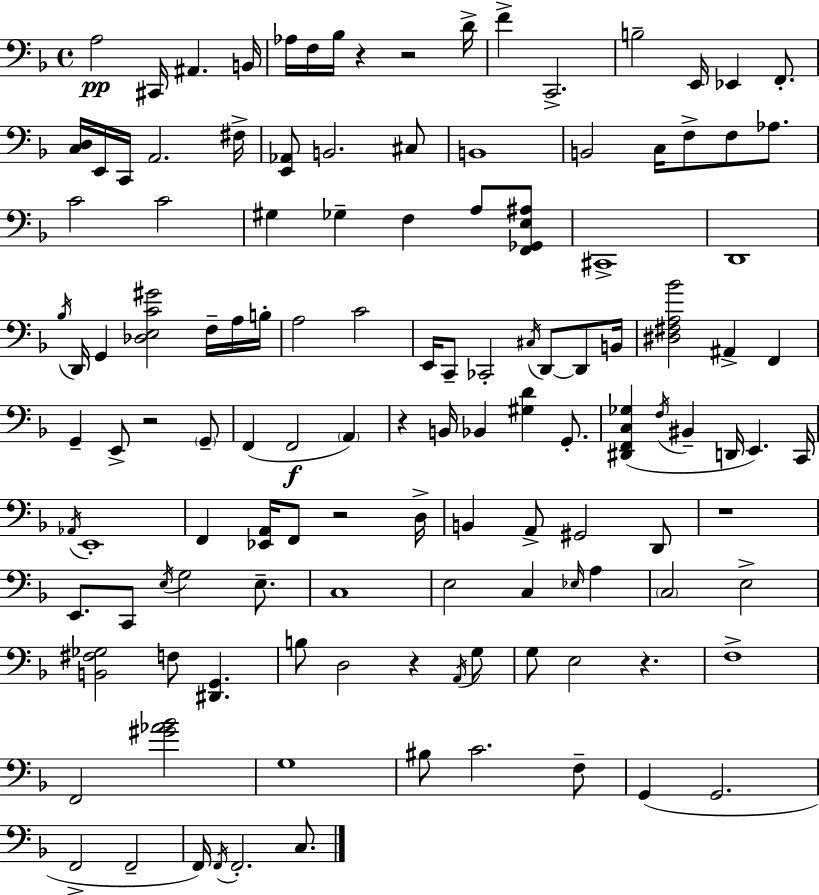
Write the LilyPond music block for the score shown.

{
  \clef bass
  \time 4/4
  \defaultTimeSignature
  \key f \major
  a2\pp cis,16 ais,4. b,16 | aes16 f16 bes16 r4 r2 d'16-> | f'4-> c,2.-> | b2-- e,16 ees,4 f,8.-. | \break <c d>16 e,16 c,16 a,2. fis16-> | <e, aes,>8 b,2. cis8 | b,1 | b,2 c16 f8-> f8 aes8. | \break c'2 c'2 | gis4 ges4-- f4 a8 <f, ges, e ais>8 | cis,1-> | d,1 | \break \acciaccatura { bes16 } d,16 g,4 <des e c' gis'>2 f16-- a16 b16-. | a2 c'2 | e,16 c,8-- ces,2-. \acciaccatura { cis16 } d,8~ d,8 b,16 | <dis fis a bes'>2 ais,4-> f,4 | \break g,4-- e,8-> r2 \parenthesize g,8-- | f,4( f,2\f \parenthesize a,4) | r4 b,16 bes,4 <gis d'>4 g,8.-. | <dis, f, c ges>4( \acciaccatura { f16 } bis,4-- d,16 e,4.) c,16 | \break \acciaccatura { aes,16 } e,1-. | f,4 <ees, a,>16 f,8 r2 d16-> | b,4 a,8-> gis,2 d,8 | r1 | \break e,8. c,8 \acciaccatura { e16 } g2 e8.-- | c1 | e2 c4 \grace { ees16 } a4 | \parenthesize c2 e2-> | \break <b, fis ges>2 f8 <dis, g,>4. | b8 d2 r4 \acciaccatura { a,16 } g8 | g8 e2 r4. | f1-> | \break f,2 <gis' aes' bes'>2 | g1 | bis8 c'2. f8-- | g,4( g,2. | \break f,2-> f,2-- | f,16) \acciaccatura { f,16 } f,2.-. c8. | \bar "|."
}